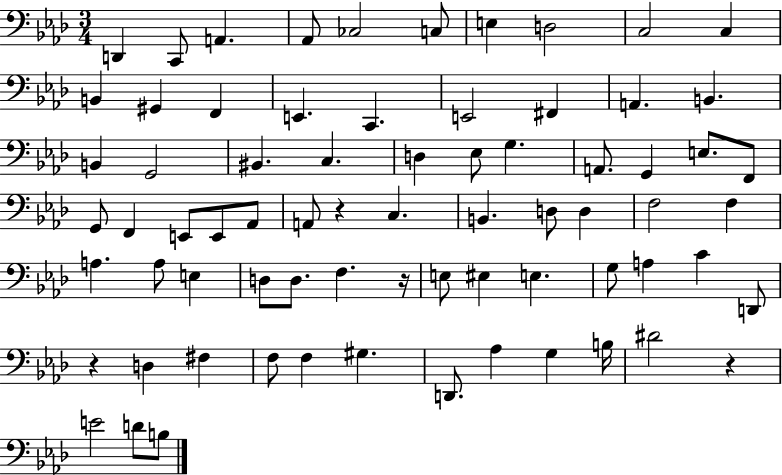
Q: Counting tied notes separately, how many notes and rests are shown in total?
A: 72